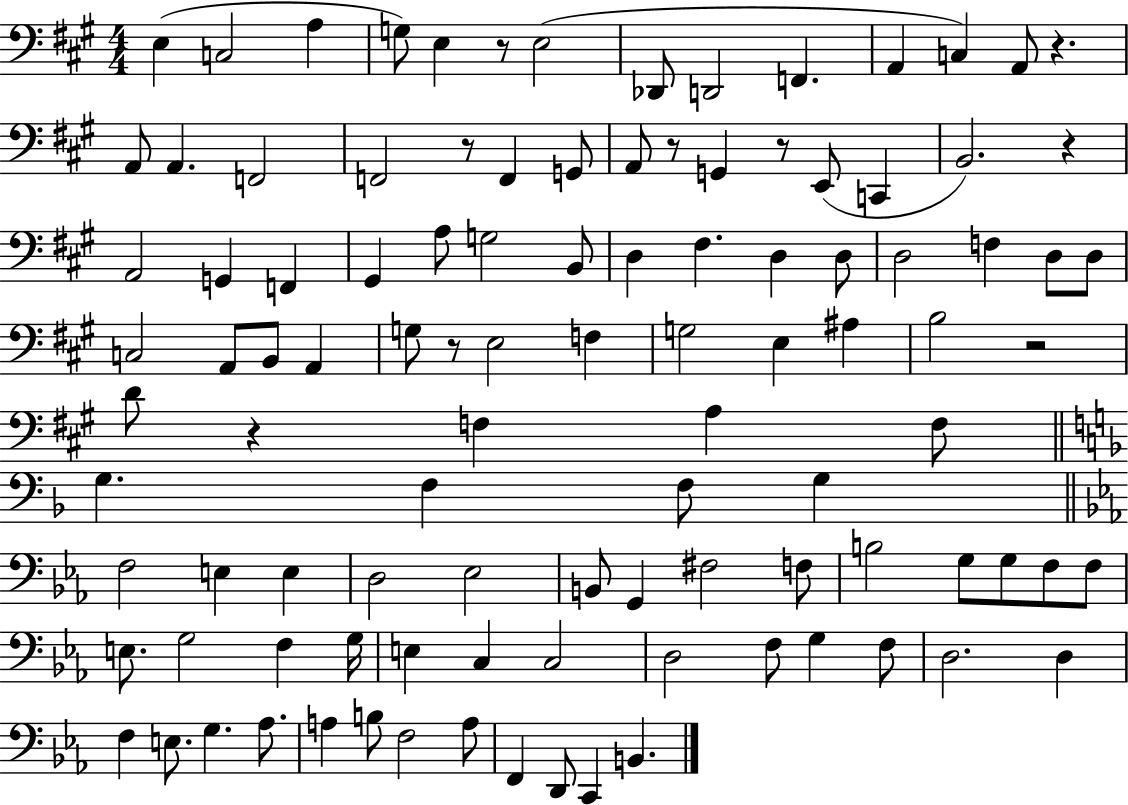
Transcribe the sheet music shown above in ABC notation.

X:1
T:
M:4/4
L:1/8
K:A clef=bass
(E,2 =C,4 A,2 | =G,) E,2 z (E,4 | _D,, =D,,4 =F,,3 | A,,2 =C,2) A,, z3 |
A,, A,,3 =F,,4 | =F,,4 z =F,,2 =G,, | A,, z =G,,2 z (E,, =C,,2 | B,,6) z2 |
A,,4 =G,,2 =F,,2 | G,,2 A, =G,4 B,, | D,2 F,3 D,2 D, | D,4 =F,2 D, D, |
=C,4 A,, B,, A,,2 | =G, z E,4 =F,2 | =G,4 E,2 ^A,2 | B,4 z4 |
D z2 =F,2 A,2 =F, ||
K:F clef=bass
G,3 F,2 F, G,2 ||
K:Eb clef=bass
F,4 =E,2 =E,2 | D,4 E,4 | =B,, G,,2 ^F,4 =F, | =B,4 G, G, F, F, |
=E,3/2 G,4 F,2 G,/2 | =E,2 C,2 C,4 | D,4 F, G,2 F, | D,6 D,2 |
F,2 =E,3/2 G,3 A,3/2 | =A,2 =B, F,4 =A, | F,,2 D,, C,,2 =B,,3 |]